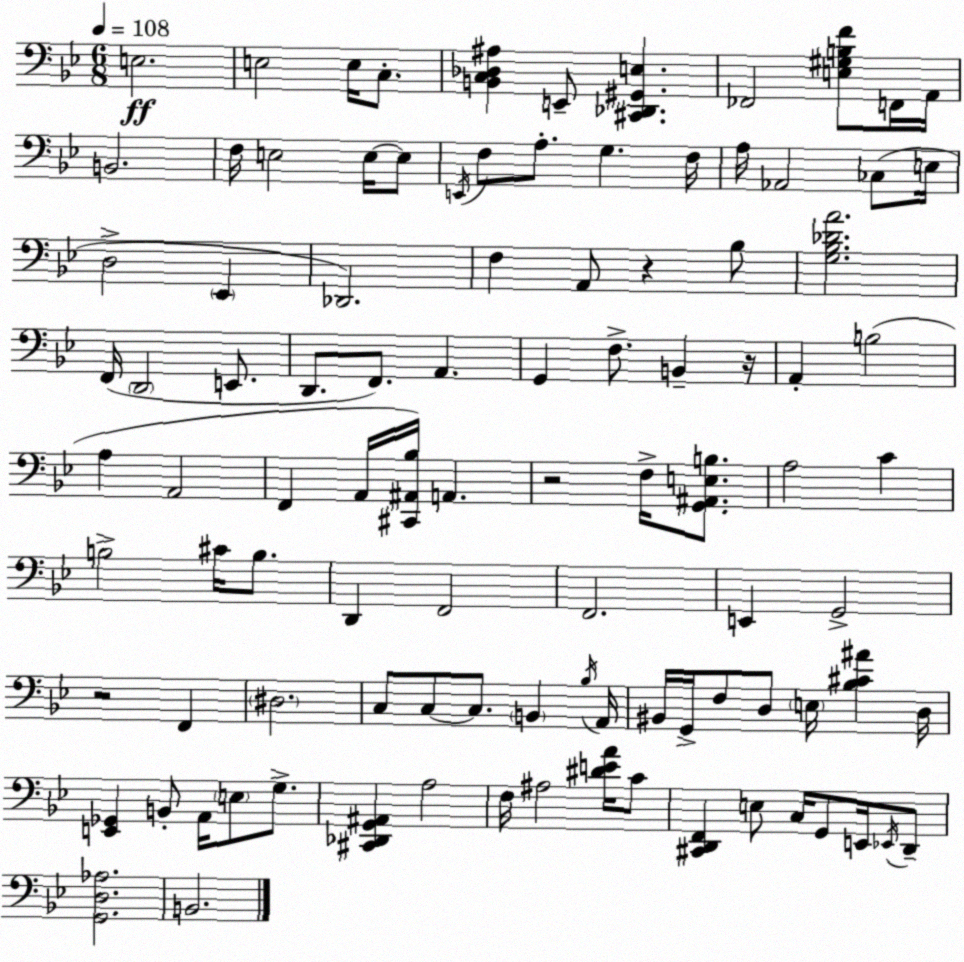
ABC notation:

X:1
T:
M:6/8
L:1/8
Q:1/4=108
K:Gm clef=bass
!ff!=E,6 | =E,4 =E,/2 .C,3/2 | [=B,,C,_D,^A,]2 !tenuto!=E,, [^C,,_D,,^G,,=E,]3 | _F,,4 [=E,^G,=B,=F] =F,,/2 A,,/2 |
=B,,6 | F,/2 =E,4 =E,/2- =E, | {/=E,,/2} F, .A,3/2 G,3 F,/2 | A,/2 _A,,4 (_C, =E,/2 |
!accent!D,4 E,,2 | _D,,6) | F,2 A,, z2 B, | [G,B,_DA]6 |
(F,,/2 D,,4 =E,,3/2 | D,,3/2 F,,3/2) A,,3 | G,,2 !accent!F,3/2 !tenuto!=B,,2 z/2 | .A,,2 (=B,4 |
A,2 A,,4 | F,,2 A,,/2 [^C,,^A,,B,]/2) =A,,3 | z4 !accent!F,/2 [G,,^A,,=E,=B,]3/2 | A,4 C2 |
!accent!=B,4 ^C/2 =B,3/2 | D,,2 F,,4 | F,,6 | =E,,2 !accent!G,,4 |
z4 F,,2 | ^D,6 | C, C,- C,3/2 =B,,2 {/_B,/2} A,,/2 | ^B,,/2 !accent!G,,/2 F, D, =E,/2 [_B,^C^A]2 D,/2 |
[=E,,_G,,]2 .=B,, A,,/2 =E, !accent!=G,3/2 | [^C,,_D,,G,,^A,,]2 =A,4 | F,/2 ^A,4 [^D=E=A]/2 C | [^C,,D,,F,,]2 =E, =C,/2 G,, =E,,/2 {/_E,,/2} !tenuto!D,, |
[G,,D,_A,]6 | =B,,6 |]